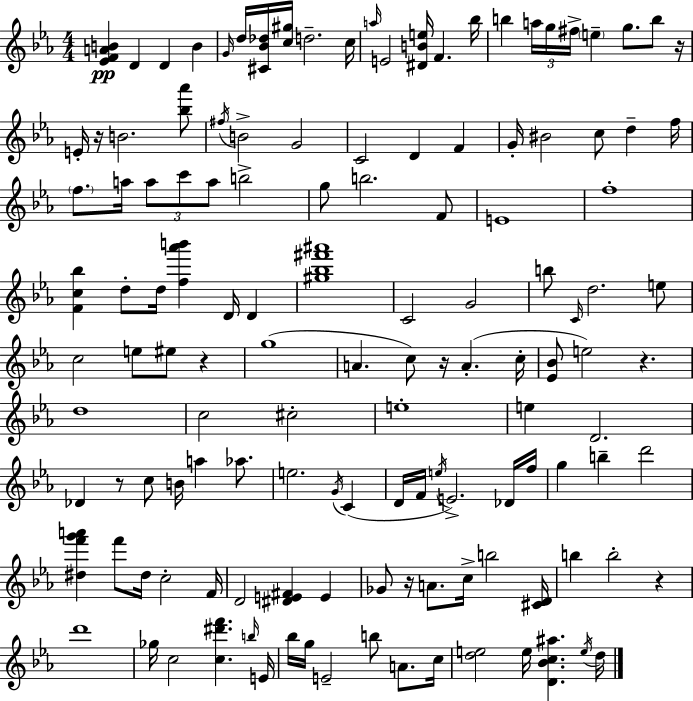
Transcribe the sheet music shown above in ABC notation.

X:1
T:
M:4/4
L:1/8
K:Eb
!pp![EF=A=B]2 D2 D2 =B2 | {G/2} d/2 [^CB_d]/2 [=c^g]/2 !tenuto!=d6 =c/2 | {=a/2} =E4 [^D=B=e]/2 F3 _b/2 | =b2 (3=a/2 g/2 !accent!^f/2 !tenuto!=e2 g3/2 =b z/2 |
.=E/2 z/2 =B6 [_ba'] | {/^f/2} !accent!=B4 G4 | C4 D2 F2 | .G/2 ^B4 c !tenuto!d2 f/2 |
f3/2 =a/2 (3=a c' =a !accent!=b4 | g =b6 F | =E8 | .f8 |
[Fcb]2 .d d/2 [fa'=b']2 D/2 D2 | [^gb^f'^a']8 | C4 G4 | =b {C/2} d6 =e |
c4 =e ^e z2 | (g8 | =A3 c) z/2 (.=A3 .c/2 | [EB] =e4) z3 |
d8 | c4 .^c4 | .=e8 | =e2 D6 |
_D2 z c =B/2 =a2 _a3/2 | =e6 {/G/2} (C2 | D/2 F/2 {/=e/2} !accent!=E6) _D/2 f/2 | g2 !tenuto!=b2 d'4 |
[^df'g'=a']2 f' ^d/2 .c4 F/2 | D4 [^D=E^F]2 =E2 | _G z/2 =A3/2 !accent!c/2 =b4 [^CD]/2 | =b2 .=b4 z2 |
d'8 | _g/2 c4 [c^d'f']3 {=b/2} =E/2 | b/2 g/2 !tenuto!=E4 =b =A3/2 c/2 | [d=e]4 =e/2 [DBc^a]3 {/=e/2} d/2 |]